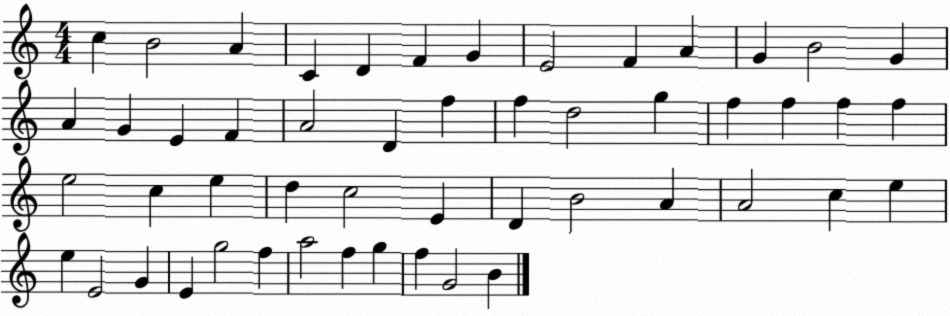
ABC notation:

X:1
T:
M:4/4
L:1/8
K:C
c2 B4 A2 | C2 D2 F2 G2 | E4 F2 A2 | G2 B4 G2 |
A2 G2 E2 F2 | A4 D2 f2 | f2 d4 g2 | f2 f2 f2 f2 |
e4 c2 e2 | d2 c4 E2 | D2 B4 A2 | A4 c2 e2 |
e2 E4 G2 | E2 g4 f2 | a4 f2 g2 | f2 G4 B2 |]